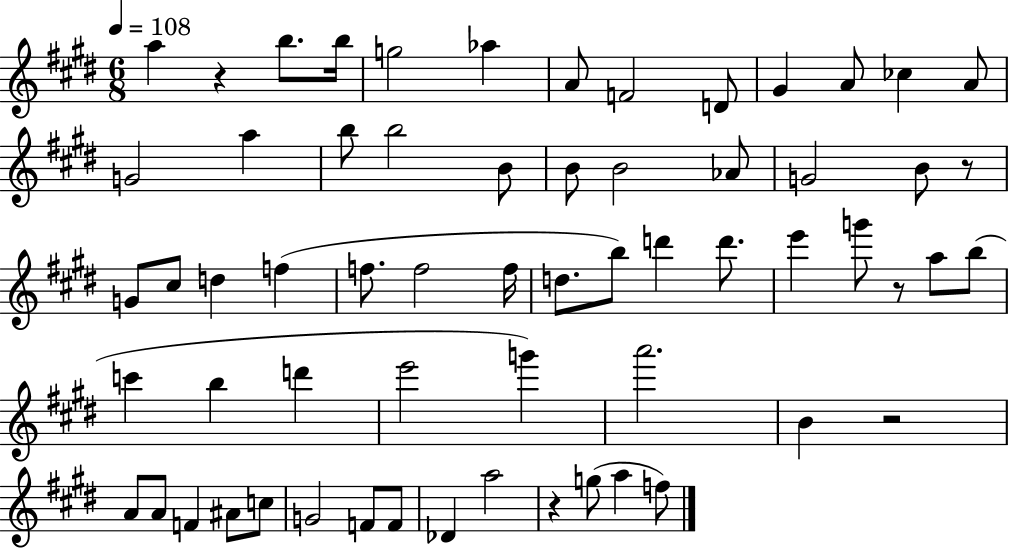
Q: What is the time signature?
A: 6/8